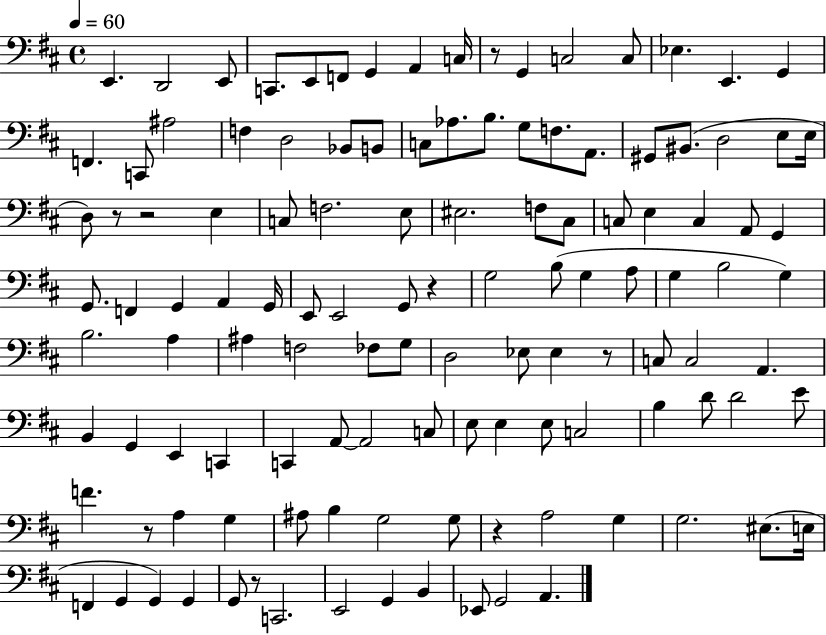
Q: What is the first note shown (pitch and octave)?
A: E2